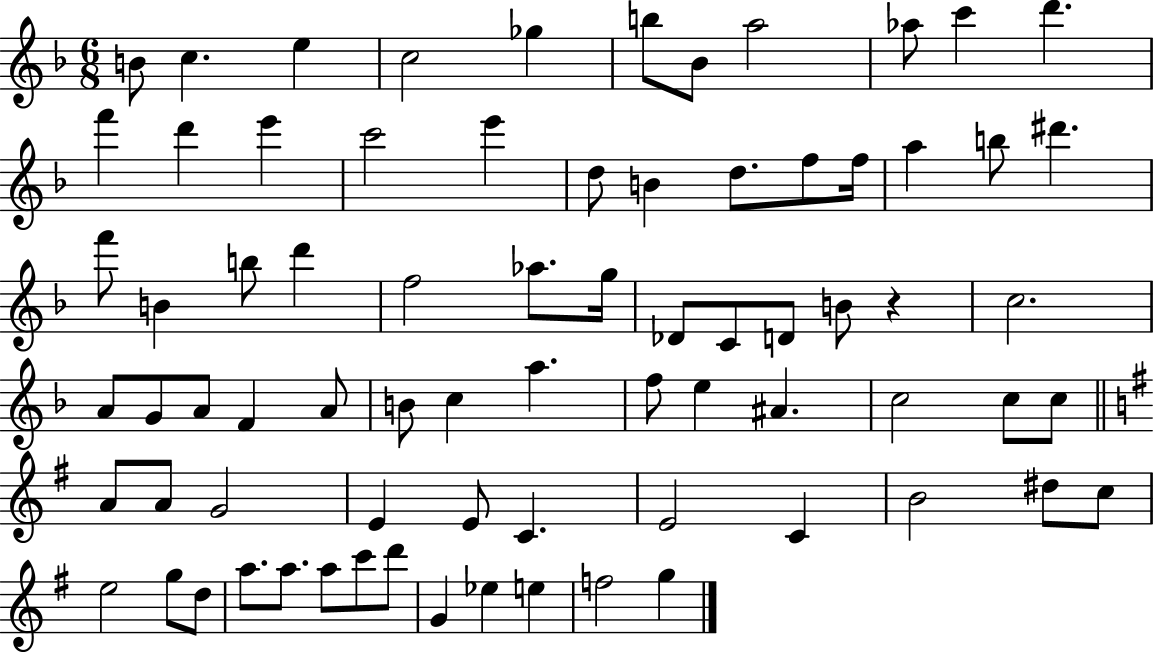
B4/e C5/q. E5/q C5/h Gb5/q B5/e Bb4/e A5/h Ab5/e C6/q D6/q. F6/q D6/q E6/q C6/h E6/q D5/e B4/q D5/e. F5/e F5/s A5/q B5/e D#6/q. F6/e B4/q B5/e D6/q F5/h Ab5/e. G5/s Db4/e C4/e D4/e B4/e R/q C5/h. A4/e G4/e A4/e F4/q A4/e B4/e C5/q A5/q. F5/e E5/q A#4/q. C5/h C5/e C5/e A4/e A4/e G4/h E4/q E4/e C4/q. E4/h C4/q B4/h D#5/e C5/e E5/h G5/e D5/e A5/e. A5/e. A5/e C6/e D6/e G4/q Eb5/q E5/q F5/h G5/q